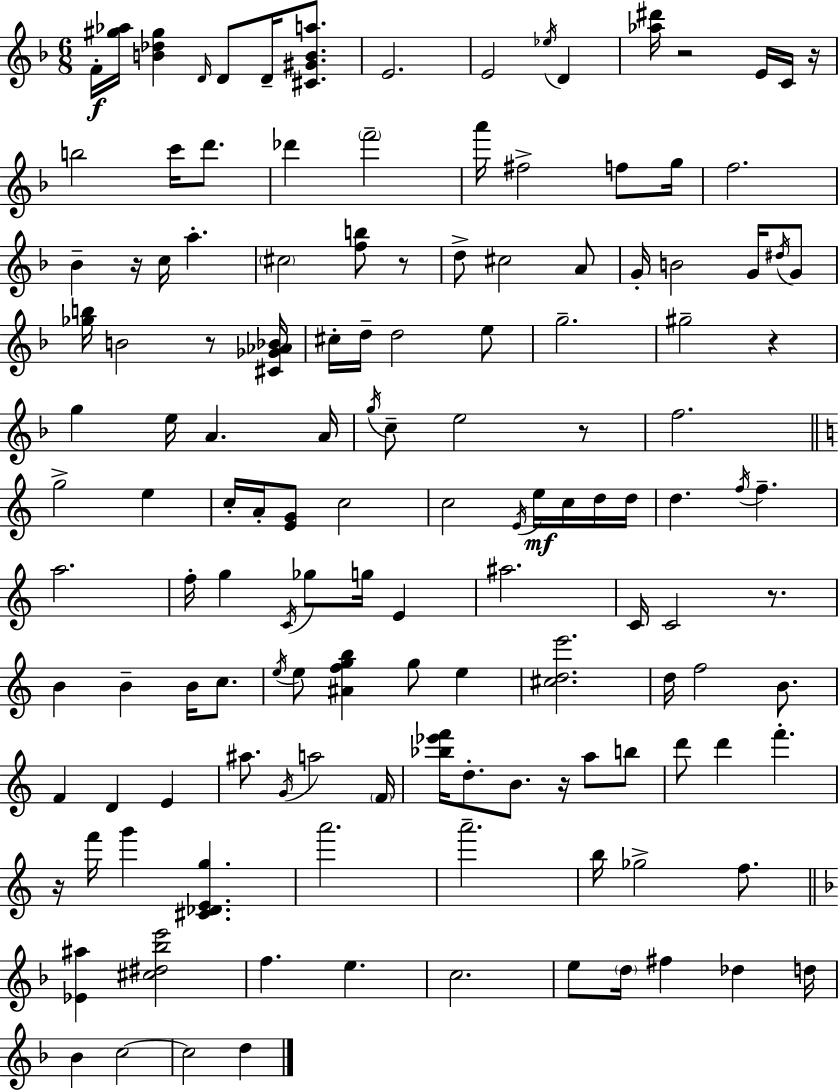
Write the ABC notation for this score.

X:1
T:
M:6/8
L:1/8
K:Dm
!f!.F/2 [^g_a]/2 [=B_d^g]2 {=D/2} =D !tenuto!=D/2 [^C^G=B=a]3/2 | E6 | E4 {/_e/2} D2 | [_a^d']/2 z4 E/2 C/2 z/2 |
=b4 c'/2 d'3/2 | _d'2 !tenuto!f'4 | a'/2 !accent!^f4 =f g/2 | f6 |
!tenuto!B2 z/2 c/2 .a3 | ^c4 [f=b] z | !accent!d ^c4 A | .G/2 =B4 G/2 {/^d/2} G |
[_g=b]/2 =B4 z [^C_G_A_B]/2 | .^c/2 !tenuto!d/2 d4 e | !tenuto!g6 | !tenuto!^g4 z2 |
g2 e/2 A3 A/2 | {/g/2} !tenuto!c e4 z | f6 ||
K:C
!accent!g4 e2 | .c/2 .A/2 [EG] c4 | c4 {/E/2} !mf!e/2 c/2 d/2 d/2 | d3 {/f/2} !tenuto!f3 |
a6 | .f/2 g2 {/C/2} _g =g/2 E2 | ^a6 | C/2 C4 z3/2 |
B2 !tenuto!B2 B/2 c3/2 | {/e/2} e [^Afgb]2 g e2 | [^cde']6 | d/2 f4 B3/2 |
F2 D2 E2 | ^a3/2 {/G/2} =a4 F/2 | [_b_e'f']/2 .d3/2 =B3/2 z/2 a =b | d' d'2 .f'3 |
z/2 f'/2 g'2 [^C_DEg]3 | a'6 | !tenuto!a'6 | b/2 !accent!_g4 f3/2 ||
K:F
[_E^a]2 [^c^db=e']4 | f3 e3 | c6 | e d/2 ^f2 _d2 =d/2 |
B2 c4- | c4 d2 |]